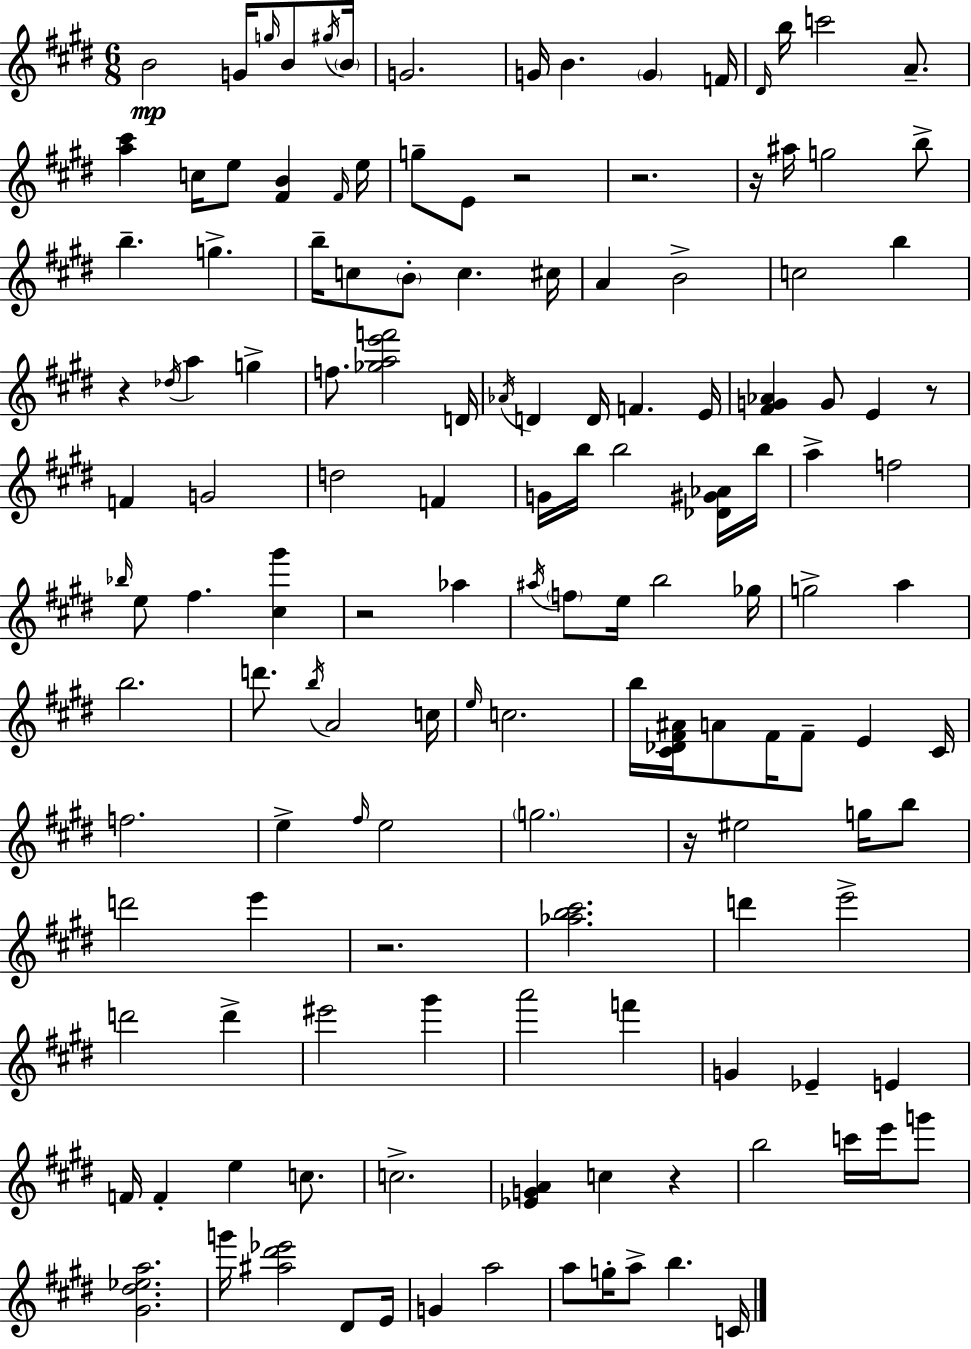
X:1
T:
M:6/8
L:1/8
K:E
!mp!B4 =G/2 {=g/2} B {/^g/2} B/2 | =G6 | =G/2 B3 =G2 =F/2 | {D/2} b/2 =c'4 !tenuto!A3/2 |
[ac']2 =c/2 e [FB]2 {F/2} e/2 | !tenuto!=g E z4 | z6 | z/2 ^a/2 =g4 !accent!b |
!tenuto!b3 !accent!=g3 | !tenuto!b/2 =c .B =c3 ^c/2 | A2 !accent!B4 | =c4 b2 |
z2 {/_d/2} a2 !accent!=g2 | =f3/2 [_gae'=f']4 =D/2 | {/_A/2} =D2 =D/2 =F3 E/2 | [F=G_A]2 =G E2 z |
=F2 =G4 | =d4 =F2 | =G/2 b/2 b4 [_D^G_A]/2 b/2 | !accent!a2 =f4 |
{_b/2} e f3 [cg']2 | z4 _a2 | {/^a/2} =f e/2 b4 _g/2 | !accent!=g4 a2 |
b6 | =d'3/2 {/b/2} A4 =c/2 | {e/2} =c6 | b/2 [C_DF^A]/2 =A F/2 !tenuto!F E2 C/2 |
=f6 | !accent!e2 {f/2} e4 | =g6 | z/2 ^e4 =g/2 b |
=d'4 e'2 | z6 | [_abc']6 | =d'2 !accent!e'4 |
=d'4 !accent!=d'2 | ^e'4 g'2 | a'4 =f'2 | =G2 !tenuto!_E2 =E2 |
=F/2 .=F2 e2 =c3/2 | !accent!=c6 | [_E=GA]2 =c2 z2 | b4 =c'/2 e'/2 =g' |
[Gd_ea]6 | =g'/2 [^ad'_e']4 D =E/2 | =G2 a4 | a .=g/2 !accent!a b3 =C/2 |]